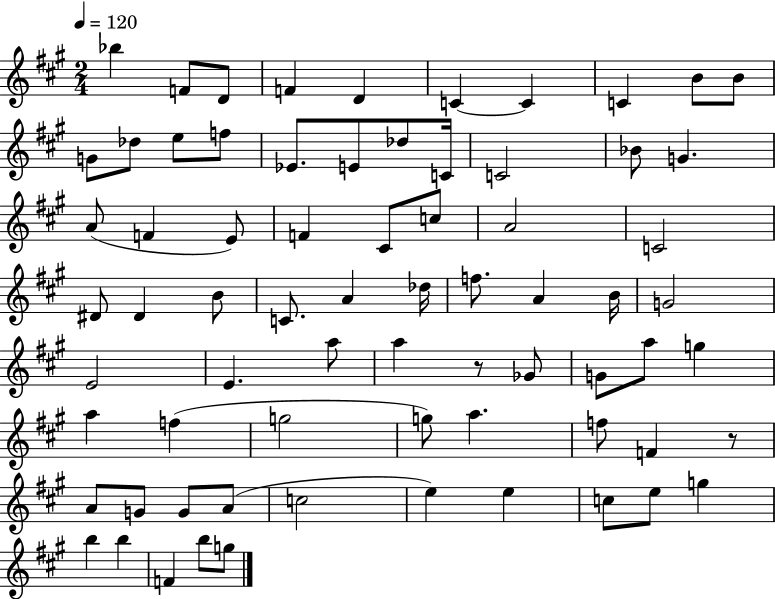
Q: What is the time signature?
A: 2/4